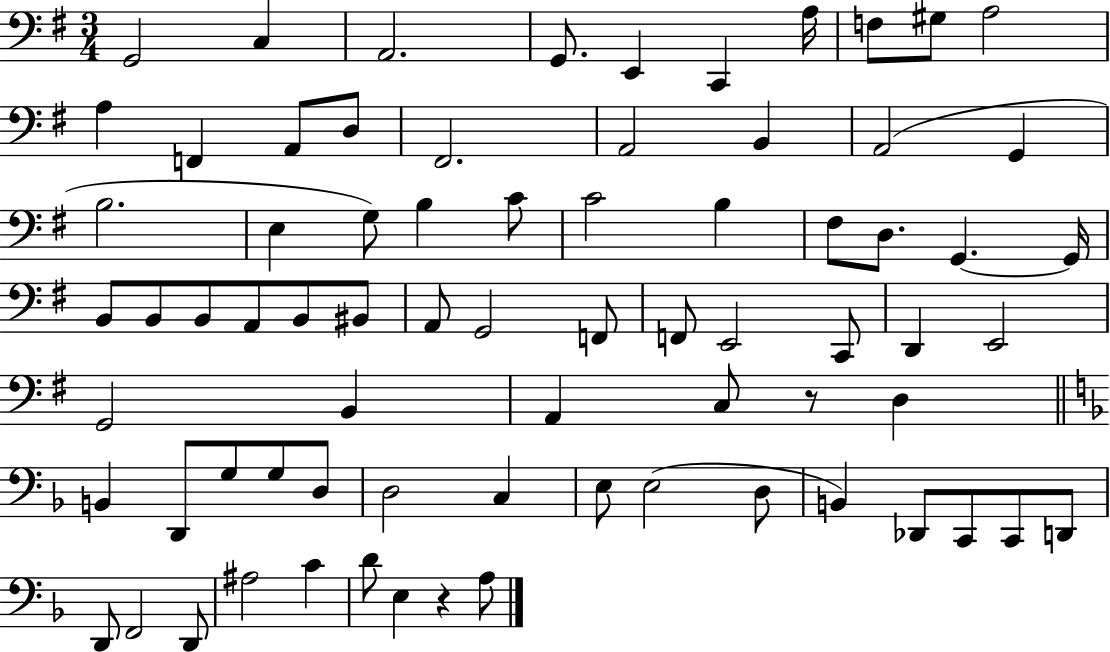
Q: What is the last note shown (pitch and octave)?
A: A3